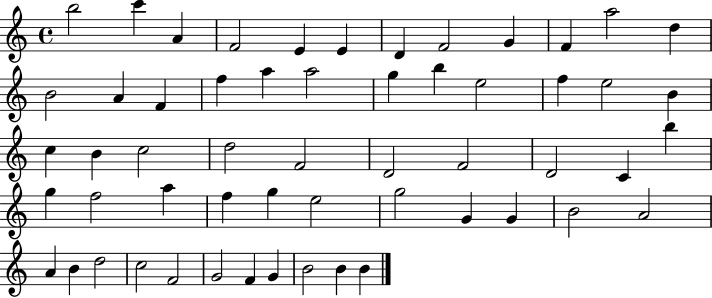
{
  \clef treble
  \time 4/4
  \defaultTimeSignature
  \key c \major
  b''2 c'''4 a'4 | f'2 e'4 e'4 | d'4 f'2 g'4 | f'4 a''2 d''4 | \break b'2 a'4 f'4 | f''4 a''4 a''2 | g''4 b''4 e''2 | f''4 e''2 b'4 | \break c''4 b'4 c''2 | d''2 f'2 | d'2 f'2 | d'2 c'4 b''4 | \break g''4 f''2 a''4 | f''4 g''4 e''2 | g''2 g'4 g'4 | b'2 a'2 | \break a'4 b'4 d''2 | c''2 f'2 | g'2 f'4 g'4 | b'2 b'4 b'4 | \break \bar "|."
}